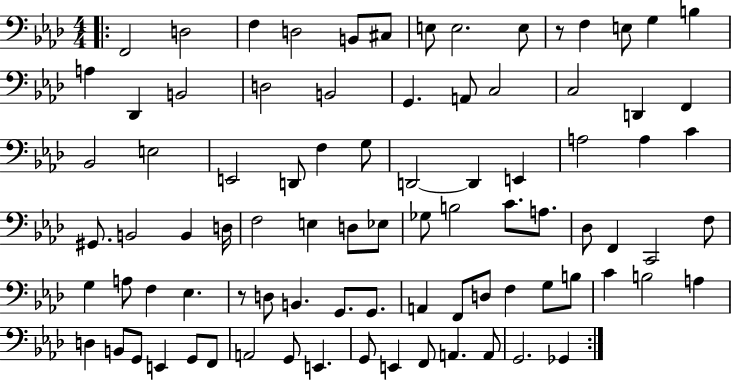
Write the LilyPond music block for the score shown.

{
  \clef bass
  \numericTimeSignature
  \time 4/4
  \key aes \major
  \repeat volta 2 { \bar ".|:" f,2 d2 | f4 d2 b,8 cis8 | e8 e2. e8 | r8 f4 e8 g4 b4 | \break a4 des,4 b,2 | d2 b,2 | g,4. a,8 c2 | c2 d,4 f,4 | \break bes,2 e2 | e,2 d,8 f4 g8 | d,2~ d,4 e,4 | a2 a4 c'4 | \break gis,8. b,2 b,4 d16 | f2 e4 d8 ees8 | ges8 b2 c'8. a8. | des8 f,4 c,2 f8 | \break g4 a8 f4 ees4. | r8 d8 b,4. g,8. g,8. | a,4 f,8 d8 f4 g8 b8 | c'4 b2 a4 | \break d4 b,8 g,8 e,4 g,8 f,8 | a,2 g,8 e,4. | g,8 e,4 f,8 a,4. a,8 | g,2. ges,4 | \break }
}